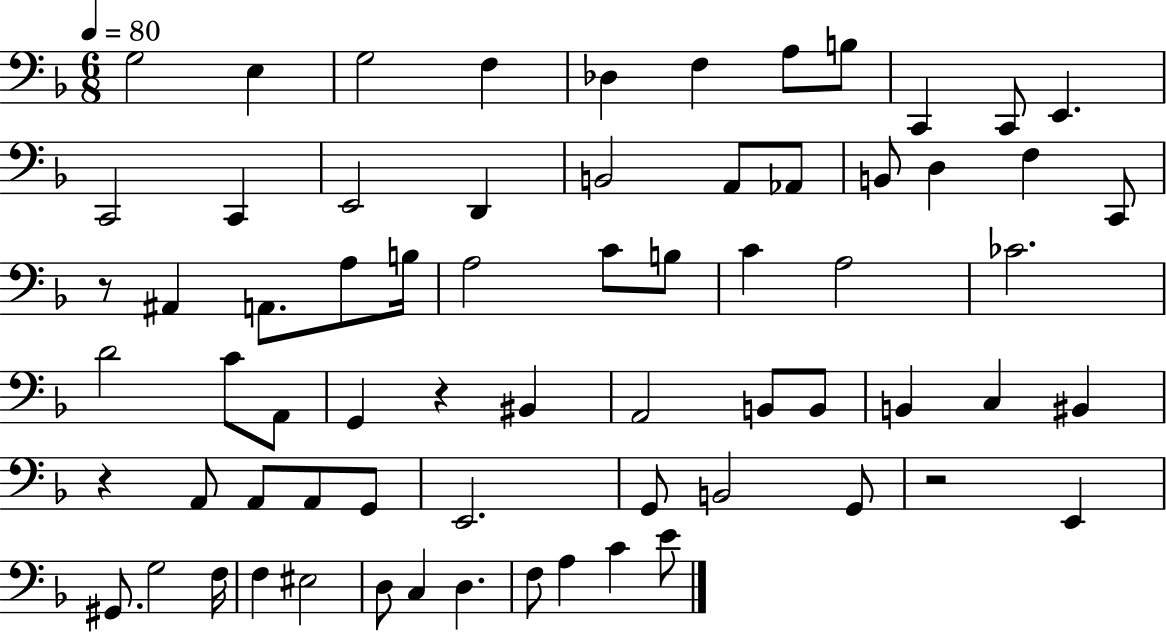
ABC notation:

X:1
T:
M:6/8
L:1/8
Q:1/4=80
K:F clef=bass
G,4 E,2 | G,4 F,2 | _D,2 F,2 A, =B, | C,,2 C,, E,,3 |
C,,4 C,,2 | E,,4 D,,2 | =B,,4 A,, _A,, | =B,, D,2 F,2 C,, |
z ^A,,2 =A,,3/2 =A, =B,/2 | A,4 C =B, | C2 A,4 | _C6 |
D4 C A,, | G,,2 z2 ^B,,2 | A,,4 =B,, =B,, | =B,,2 C,2 ^B,,2 |
z2 A,, A,, A,, G,, | E,,6 | G,, =B,,4 G,, | z4 E,,2 |
^G,,3/2 =G,4 F,/2 | F,2 ^E,4 | D, C,2 D,3 | F, A,2 C2 E |]